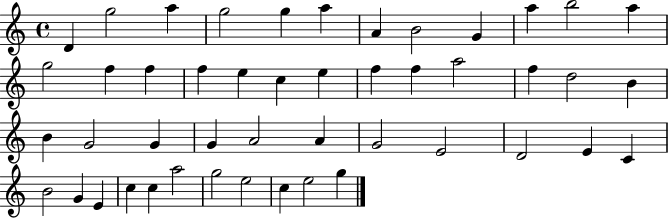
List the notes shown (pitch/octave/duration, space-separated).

D4/q G5/h A5/q G5/h G5/q A5/q A4/q B4/h G4/q A5/q B5/h A5/q G5/h F5/q F5/q F5/q E5/q C5/q E5/q F5/q F5/q A5/h F5/q D5/h B4/q B4/q G4/h G4/q G4/q A4/h A4/q G4/h E4/h D4/h E4/q C4/q B4/h G4/q E4/q C5/q C5/q A5/h G5/h E5/h C5/q E5/h G5/q